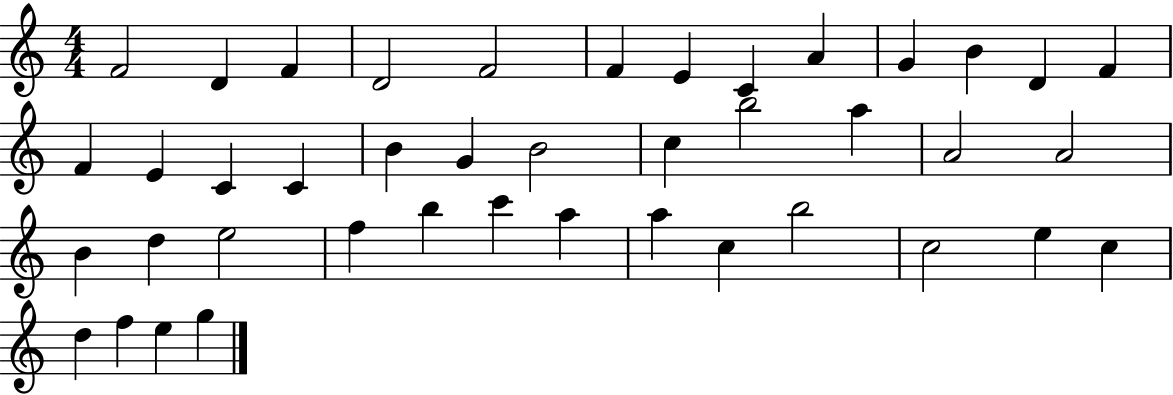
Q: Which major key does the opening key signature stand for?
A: C major